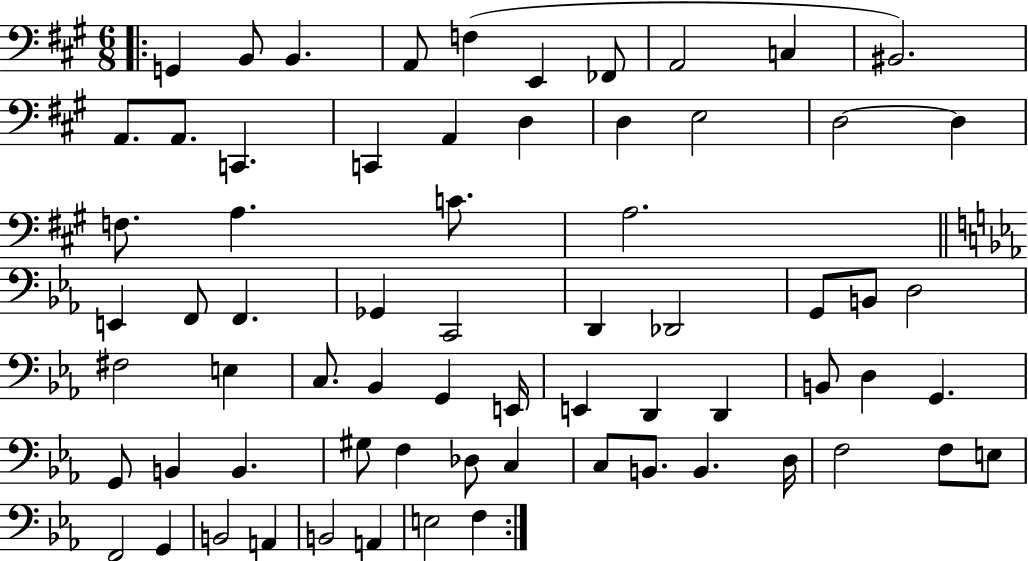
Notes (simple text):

G2/q B2/e B2/q. A2/e F3/q E2/q Fb2/e A2/h C3/q B#2/h. A2/e. A2/e. C2/q. C2/q A2/q D3/q D3/q E3/h D3/h D3/q F3/e. A3/q. C4/e. A3/h. E2/q F2/e F2/q. Gb2/q C2/h D2/q Db2/h G2/e B2/e D3/h F#3/h E3/q C3/e. Bb2/q G2/q E2/s E2/q D2/q D2/q B2/e D3/q G2/q. G2/e B2/q B2/q. G#3/e F3/q Db3/e C3/q C3/e B2/e. B2/q. D3/s F3/h F3/e E3/e F2/h G2/q B2/h A2/q B2/h A2/q E3/h F3/q